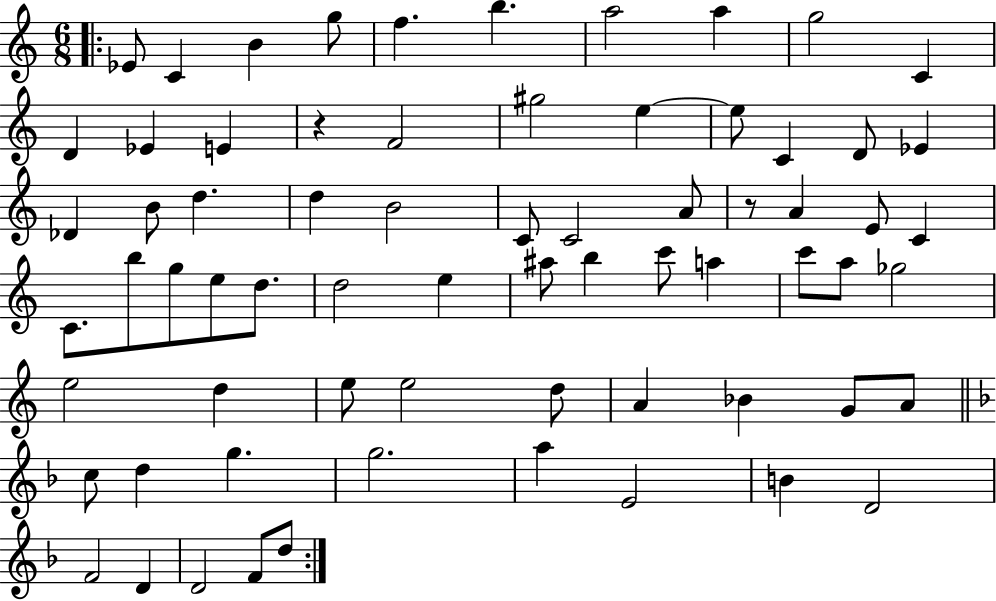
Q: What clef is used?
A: treble